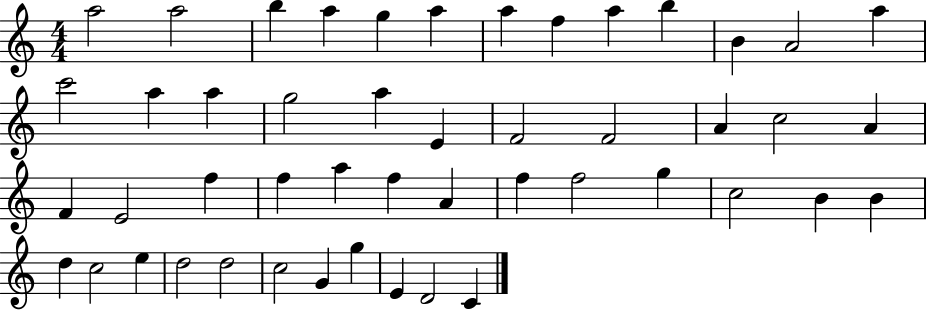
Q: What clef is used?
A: treble